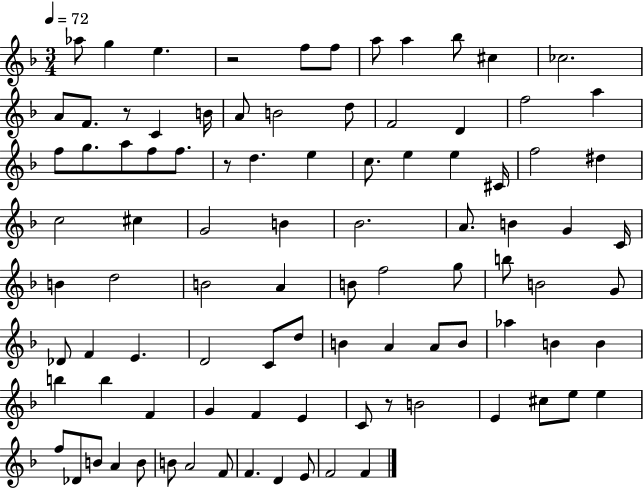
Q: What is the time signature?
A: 3/4